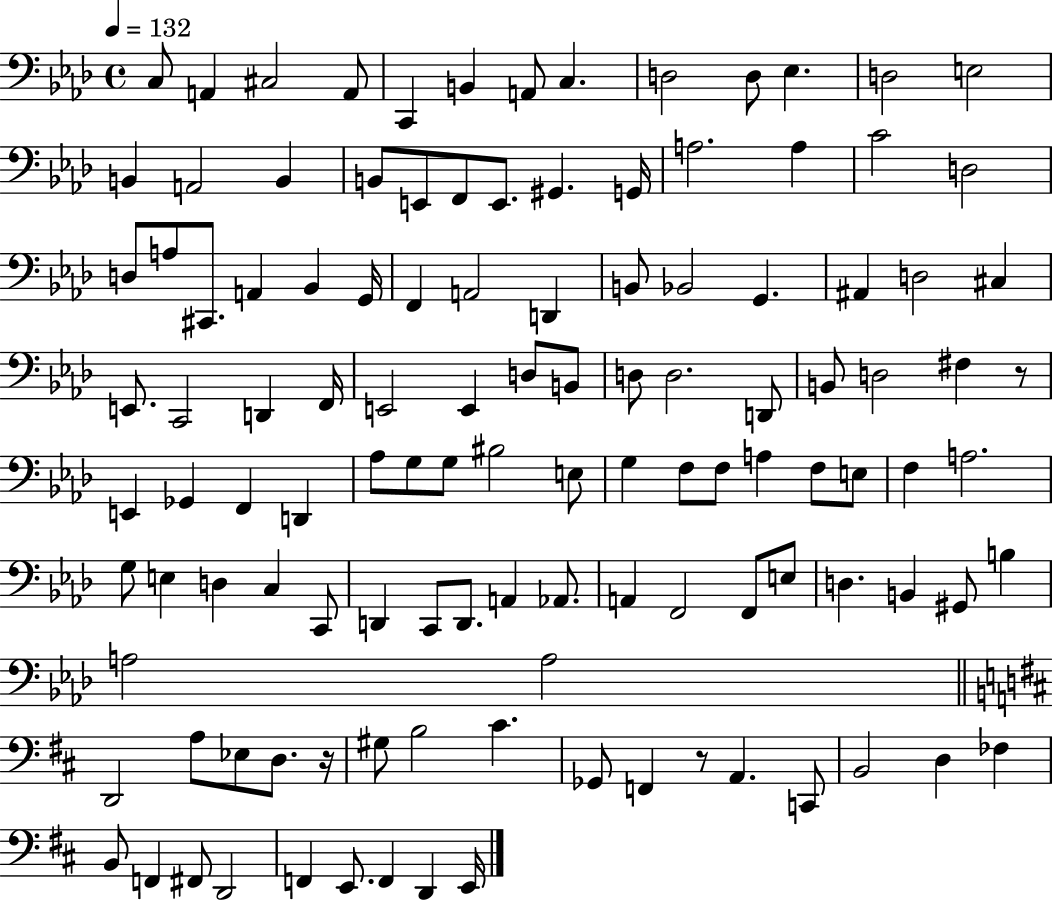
C3/e A2/q C#3/h A2/e C2/q B2/q A2/e C3/q. D3/h D3/e Eb3/q. D3/h E3/h B2/q A2/h B2/q B2/e E2/e F2/e E2/e. G#2/q. G2/s A3/h. A3/q C4/h D3/h D3/e A3/e C#2/e. A2/q Bb2/q G2/s F2/q A2/h D2/q B2/e Bb2/h G2/q. A#2/q D3/h C#3/q E2/e. C2/h D2/q F2/s E2/h E2/q D3/e B2/e D3/e D3/h. D2/e B2/e D3/h F#3/q R/e E2/q Gb2/q F2/q D2/q Ab3/e G3/e G3/e B#3/h E3/e G3/q F3/e F3/e A3/q F3/e E3/e F3/q A3/h. G3/e E3/q D3/q C3/q C2/e D2/q C2/e D2/e. A2/q Ab2/e. A2/q F2/h F2/e E3/e D3/q. B2/q G#2/e B3/q A3/h A3/h D2/h A3/e Eb3/e D3/e. R/s G#3/e B3/h C#4/q. Gb2/e F2/q R/e A2/q. C2/e B2/h D3/q Fb3/q B2/e F2/q F#2/e D2/h F2/q E2/e. F2/q D2/q E2/s